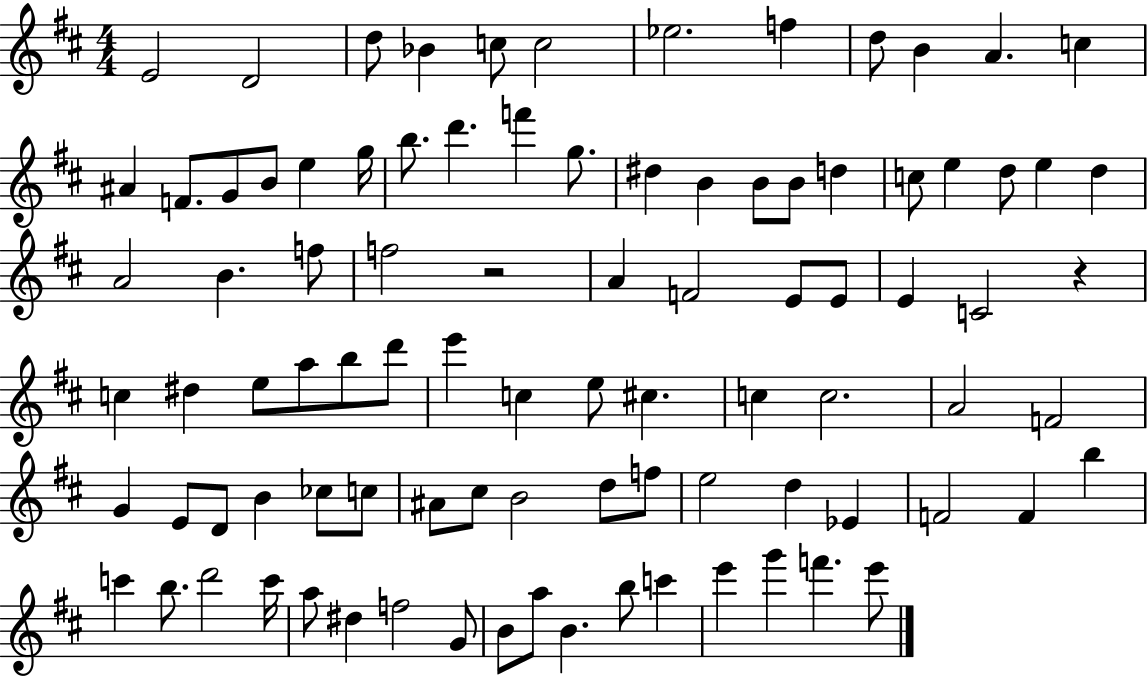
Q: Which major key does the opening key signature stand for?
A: D major